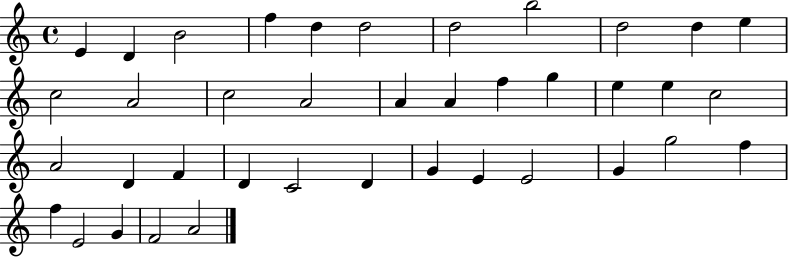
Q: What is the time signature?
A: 4/4